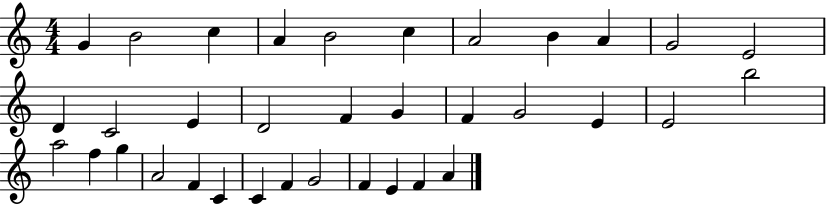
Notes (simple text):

G4/q B4/h C5/q A4/q B4/h C5/q A4/h B4/q A4/q G4/h E4/h D4/q C4/h E4/q D4/h F4/q G4/q F4/q G4/h E4/q E4/h B5/h A5/h F5/q G5/q A4/h F4/q C4/q C4/q F4/q G4/h F4/q E4/q F4/q A4/q